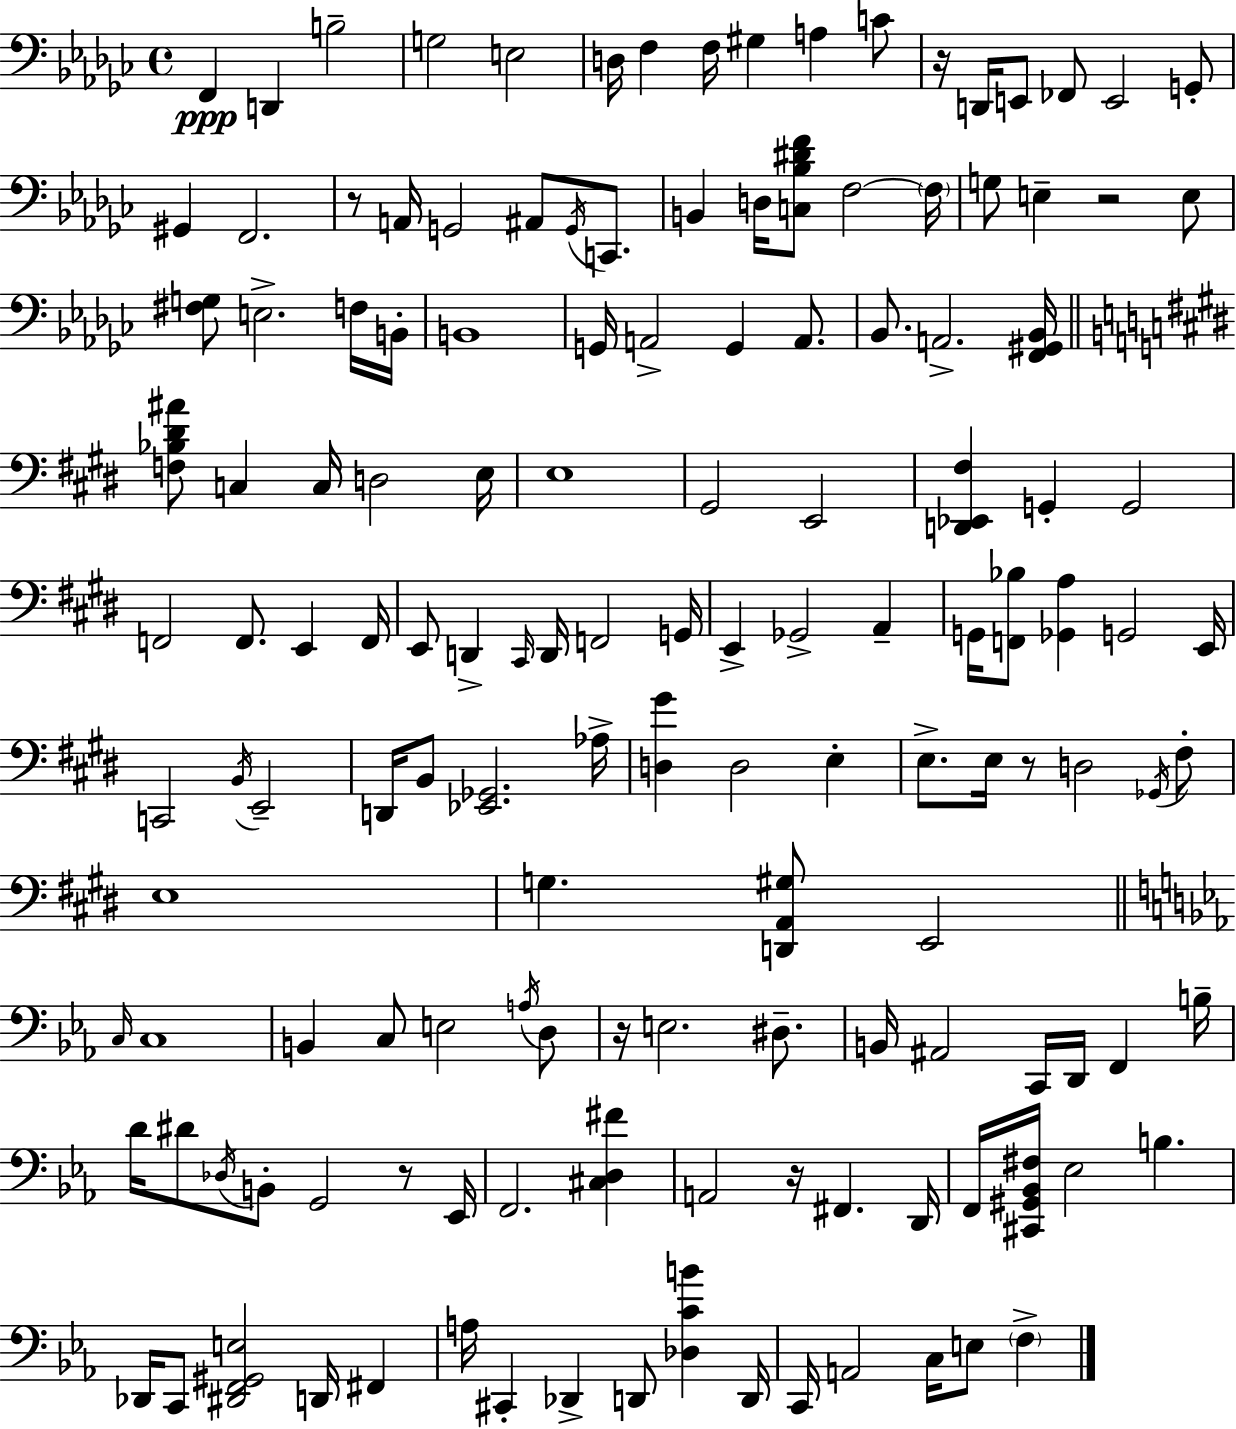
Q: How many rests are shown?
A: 7